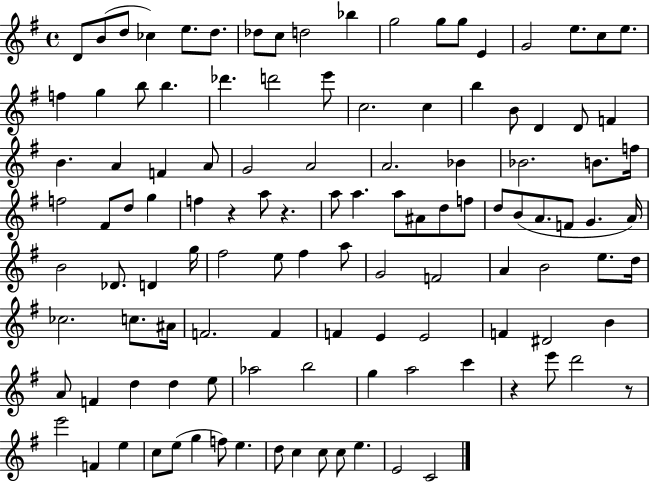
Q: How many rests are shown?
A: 4